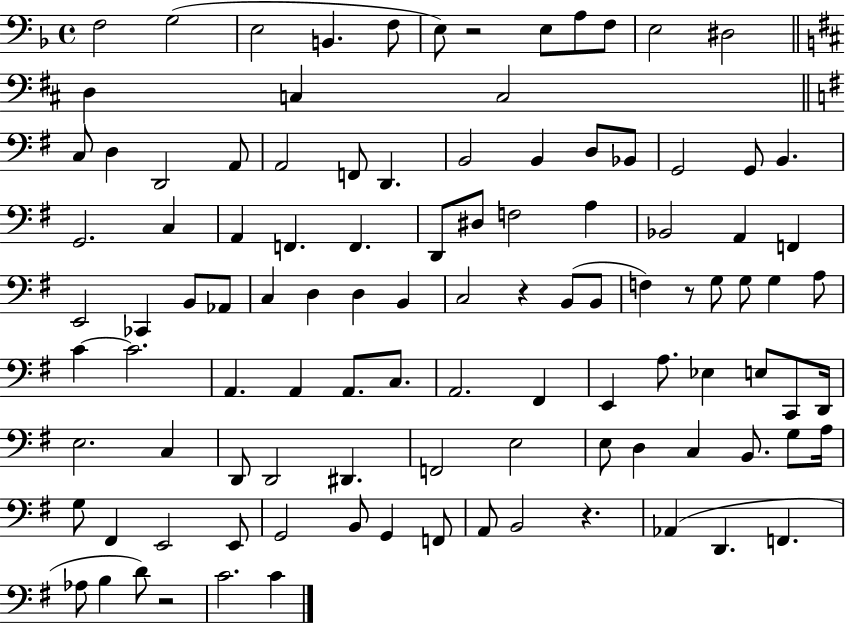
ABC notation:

X:1
T:
M:C
L:1/8
K:F clef=bass
F,4 (G,4 | E,4 =B,,3 F, | E,) z4 E, A, F, | E,4 ^D,4 ||
K:Bm clef=bass
D,2 =C,2 =C,4 ||
K:Em clef=bass
C, D,2 D,,4 A,, | A,,4 =F,, D,,3 | B,,4 B,,2 D, _B,, | G,,4 G,, B,,3 |
G,,6 C,2 | A,,2 =F,,3 =F,,3 | D,, ^D, =F,4 A,2 | _B,,4 A,,2 =F,,2 |
E,,4 _C,,2 B,, _A,, | C,2 D,2 D,2 B,,2 | C,4 z2 (B,, B,, | =F,2) z G, G, G,2 A, |
C2- C6 | A,,3 A,,2 A,,3/2 C,3/2 | A,,6 F,,2 | E,,2 A,3/2 _E,2 =E, C,, D,,/2 |
E,6 C,2 | D,, D,,4 ^D,,3 | =F,,4 E,4 | E, D,2 C,2 B,,3/2 G, A,/2 |
G, F,,2 E,,4 E,, | G,,4 B,, G,,2 =F,, | A,, B,,4 z3 | (_A,,2 D,,3 =F,,3 |
_A, B,2 D) z4 | C6 C2 |]